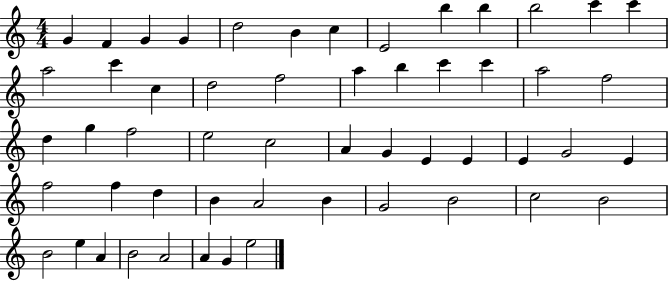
G4/q F4/q G4/q G4/q D5/h B4/q C5/q E4/h B5/q B5/q B5/h C6/q C6/q A5/h C6/q C5/q D5/h F5/h A5/q B5/q C6/q C6/q A5/h F5/h D5/q G5/q F5/h E5/h C5/h A4/q G4/q E4/q E4/q E4/q G4/h E4/q F5/h F5/q D5/q B4/q A4/h B4/q G4/h B4/h C5/h B4/h B4/h E5/q A4/q B4/h A4/h A4/q G4/q E5/h